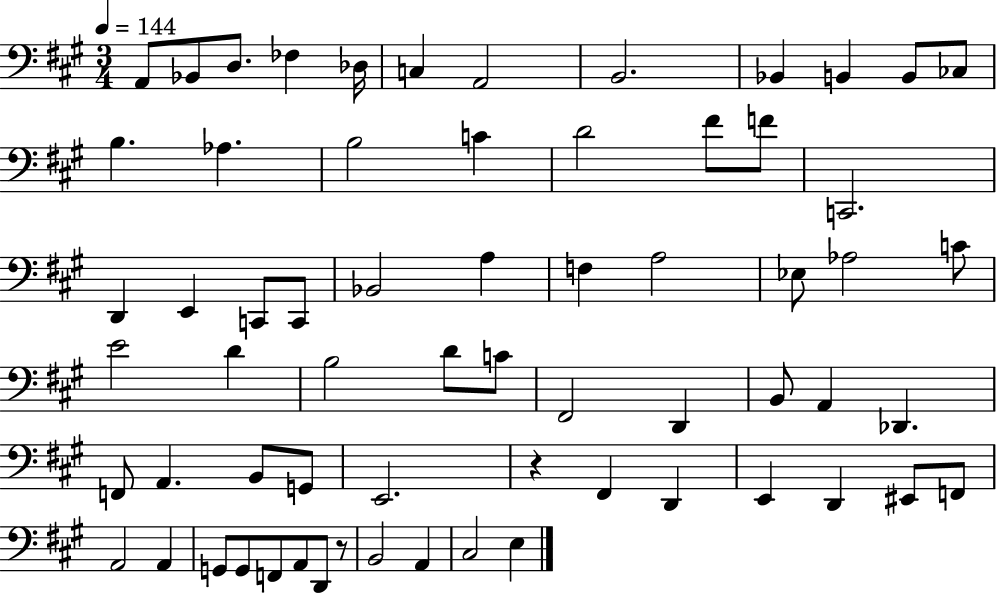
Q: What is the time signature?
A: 3/4